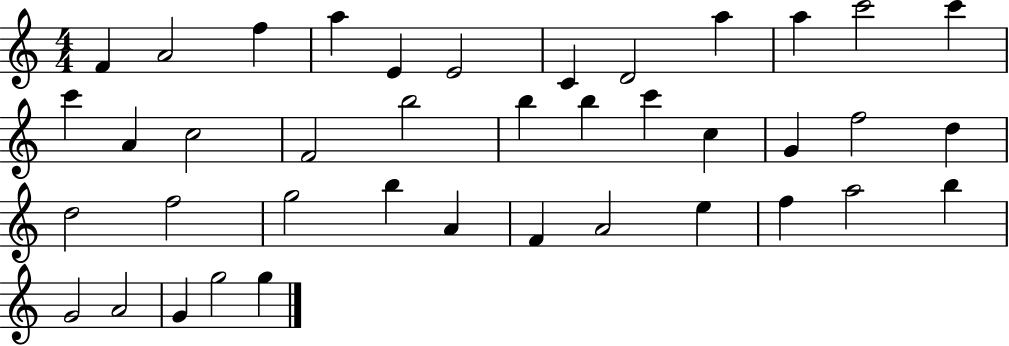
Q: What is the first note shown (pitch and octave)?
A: F4